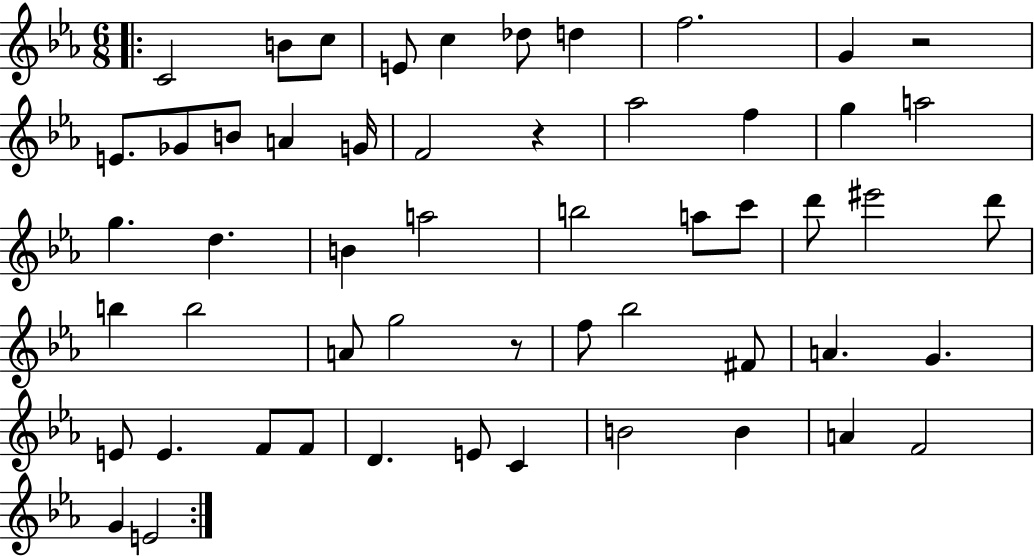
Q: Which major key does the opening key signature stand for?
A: Eb major